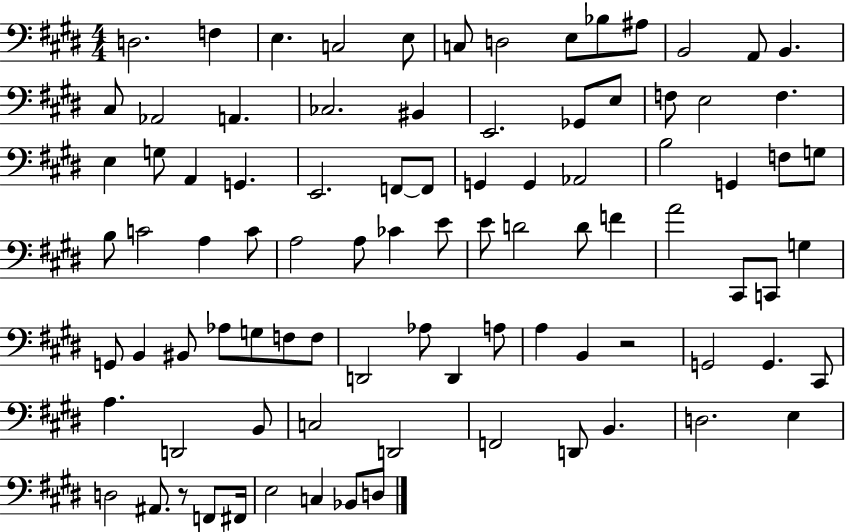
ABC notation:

X:1
T:
M:4/4
L:1/8
K:E clef=bass
=D,6 =F,2 | E,3 =C,4 E, | =C, =D,4 E, _B, ^A, | B,,4 A,, B,,3 |
C, _A,,4 =A,,3 | _C,6 ^B,,2 | E,,6 _G,, E, | =F, E,4 =F,3 |
E,2 =G, A,,2 =G,,3 | E,,6 =F,,- =F,, | =G,,2 =G,,2 _A,,4 | B,4 =G,,2 =F, =G, |
B, =C4 A,2 =C | A,4 A, _C2 E | E =D4 =D =F2 | A4 C,, =C,, =G,2 |
=G,, B,,2 ^B,, _A, =G, =F, =F, | =D,,4 _A, =D,,2 =A, | A,2 B,,2 z4 | =G,,4 =G,,3 C,, |
A,3 =D,,4 B,, | =C,4 =D,,4 | =F,,4 =D,, B,,3 | =D,6 E,2 |
=D,4 ^A,,3/2 z =F,, ^F,,/2 | E,4 =C,2 _B,, =D, |]